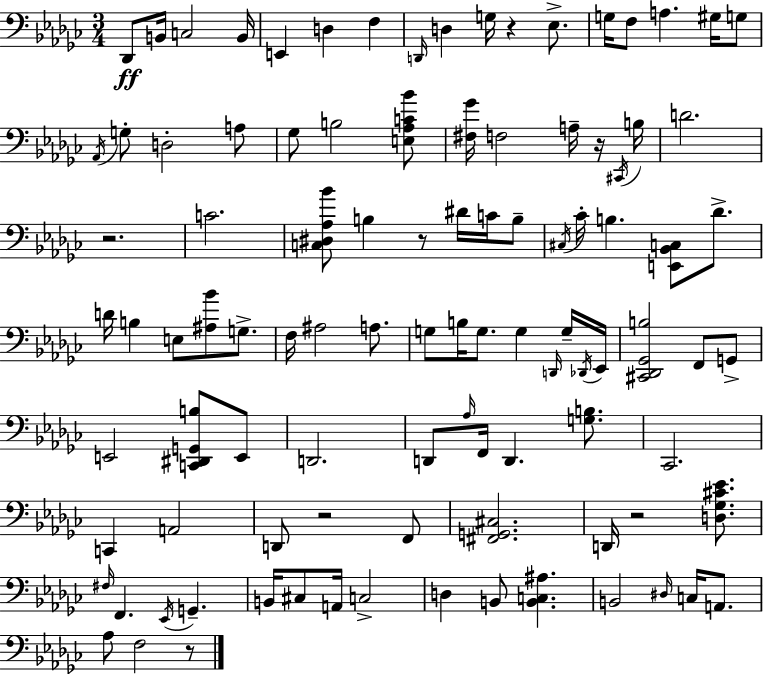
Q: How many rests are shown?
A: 7